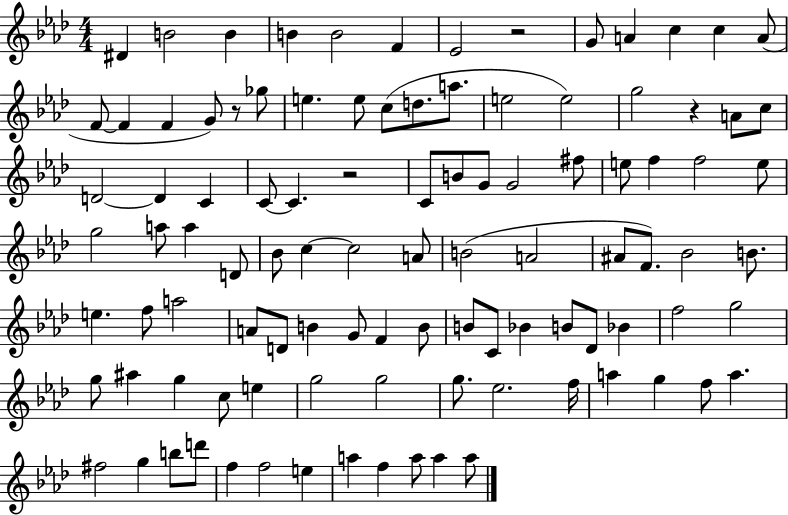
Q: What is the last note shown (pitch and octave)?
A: A5